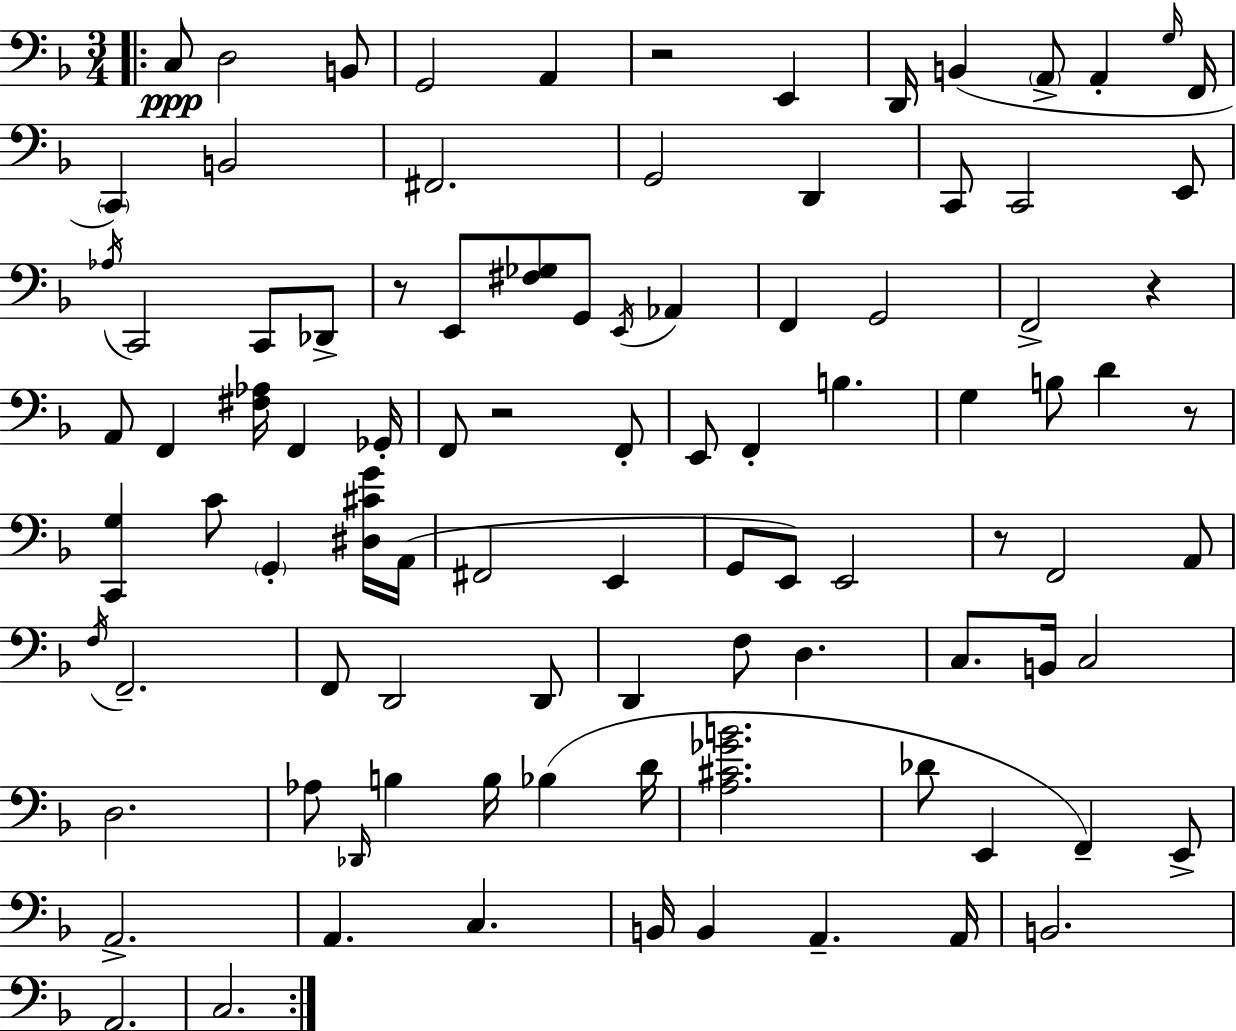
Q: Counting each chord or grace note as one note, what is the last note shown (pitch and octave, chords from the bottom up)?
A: C3